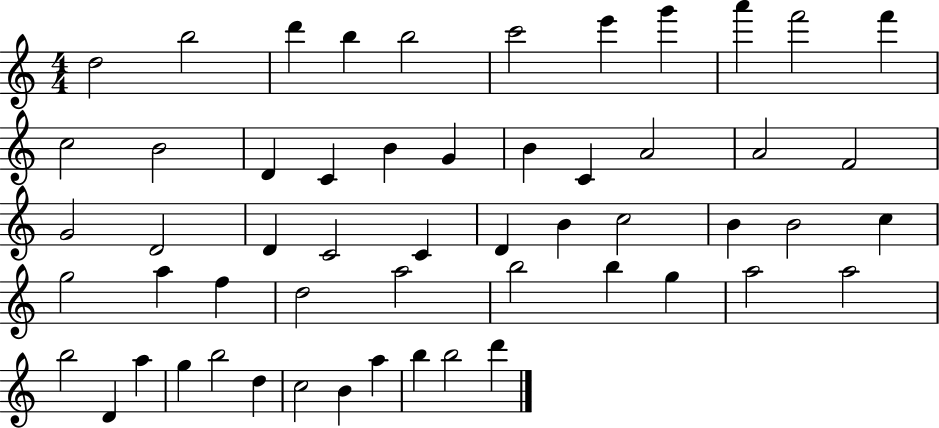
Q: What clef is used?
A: treble